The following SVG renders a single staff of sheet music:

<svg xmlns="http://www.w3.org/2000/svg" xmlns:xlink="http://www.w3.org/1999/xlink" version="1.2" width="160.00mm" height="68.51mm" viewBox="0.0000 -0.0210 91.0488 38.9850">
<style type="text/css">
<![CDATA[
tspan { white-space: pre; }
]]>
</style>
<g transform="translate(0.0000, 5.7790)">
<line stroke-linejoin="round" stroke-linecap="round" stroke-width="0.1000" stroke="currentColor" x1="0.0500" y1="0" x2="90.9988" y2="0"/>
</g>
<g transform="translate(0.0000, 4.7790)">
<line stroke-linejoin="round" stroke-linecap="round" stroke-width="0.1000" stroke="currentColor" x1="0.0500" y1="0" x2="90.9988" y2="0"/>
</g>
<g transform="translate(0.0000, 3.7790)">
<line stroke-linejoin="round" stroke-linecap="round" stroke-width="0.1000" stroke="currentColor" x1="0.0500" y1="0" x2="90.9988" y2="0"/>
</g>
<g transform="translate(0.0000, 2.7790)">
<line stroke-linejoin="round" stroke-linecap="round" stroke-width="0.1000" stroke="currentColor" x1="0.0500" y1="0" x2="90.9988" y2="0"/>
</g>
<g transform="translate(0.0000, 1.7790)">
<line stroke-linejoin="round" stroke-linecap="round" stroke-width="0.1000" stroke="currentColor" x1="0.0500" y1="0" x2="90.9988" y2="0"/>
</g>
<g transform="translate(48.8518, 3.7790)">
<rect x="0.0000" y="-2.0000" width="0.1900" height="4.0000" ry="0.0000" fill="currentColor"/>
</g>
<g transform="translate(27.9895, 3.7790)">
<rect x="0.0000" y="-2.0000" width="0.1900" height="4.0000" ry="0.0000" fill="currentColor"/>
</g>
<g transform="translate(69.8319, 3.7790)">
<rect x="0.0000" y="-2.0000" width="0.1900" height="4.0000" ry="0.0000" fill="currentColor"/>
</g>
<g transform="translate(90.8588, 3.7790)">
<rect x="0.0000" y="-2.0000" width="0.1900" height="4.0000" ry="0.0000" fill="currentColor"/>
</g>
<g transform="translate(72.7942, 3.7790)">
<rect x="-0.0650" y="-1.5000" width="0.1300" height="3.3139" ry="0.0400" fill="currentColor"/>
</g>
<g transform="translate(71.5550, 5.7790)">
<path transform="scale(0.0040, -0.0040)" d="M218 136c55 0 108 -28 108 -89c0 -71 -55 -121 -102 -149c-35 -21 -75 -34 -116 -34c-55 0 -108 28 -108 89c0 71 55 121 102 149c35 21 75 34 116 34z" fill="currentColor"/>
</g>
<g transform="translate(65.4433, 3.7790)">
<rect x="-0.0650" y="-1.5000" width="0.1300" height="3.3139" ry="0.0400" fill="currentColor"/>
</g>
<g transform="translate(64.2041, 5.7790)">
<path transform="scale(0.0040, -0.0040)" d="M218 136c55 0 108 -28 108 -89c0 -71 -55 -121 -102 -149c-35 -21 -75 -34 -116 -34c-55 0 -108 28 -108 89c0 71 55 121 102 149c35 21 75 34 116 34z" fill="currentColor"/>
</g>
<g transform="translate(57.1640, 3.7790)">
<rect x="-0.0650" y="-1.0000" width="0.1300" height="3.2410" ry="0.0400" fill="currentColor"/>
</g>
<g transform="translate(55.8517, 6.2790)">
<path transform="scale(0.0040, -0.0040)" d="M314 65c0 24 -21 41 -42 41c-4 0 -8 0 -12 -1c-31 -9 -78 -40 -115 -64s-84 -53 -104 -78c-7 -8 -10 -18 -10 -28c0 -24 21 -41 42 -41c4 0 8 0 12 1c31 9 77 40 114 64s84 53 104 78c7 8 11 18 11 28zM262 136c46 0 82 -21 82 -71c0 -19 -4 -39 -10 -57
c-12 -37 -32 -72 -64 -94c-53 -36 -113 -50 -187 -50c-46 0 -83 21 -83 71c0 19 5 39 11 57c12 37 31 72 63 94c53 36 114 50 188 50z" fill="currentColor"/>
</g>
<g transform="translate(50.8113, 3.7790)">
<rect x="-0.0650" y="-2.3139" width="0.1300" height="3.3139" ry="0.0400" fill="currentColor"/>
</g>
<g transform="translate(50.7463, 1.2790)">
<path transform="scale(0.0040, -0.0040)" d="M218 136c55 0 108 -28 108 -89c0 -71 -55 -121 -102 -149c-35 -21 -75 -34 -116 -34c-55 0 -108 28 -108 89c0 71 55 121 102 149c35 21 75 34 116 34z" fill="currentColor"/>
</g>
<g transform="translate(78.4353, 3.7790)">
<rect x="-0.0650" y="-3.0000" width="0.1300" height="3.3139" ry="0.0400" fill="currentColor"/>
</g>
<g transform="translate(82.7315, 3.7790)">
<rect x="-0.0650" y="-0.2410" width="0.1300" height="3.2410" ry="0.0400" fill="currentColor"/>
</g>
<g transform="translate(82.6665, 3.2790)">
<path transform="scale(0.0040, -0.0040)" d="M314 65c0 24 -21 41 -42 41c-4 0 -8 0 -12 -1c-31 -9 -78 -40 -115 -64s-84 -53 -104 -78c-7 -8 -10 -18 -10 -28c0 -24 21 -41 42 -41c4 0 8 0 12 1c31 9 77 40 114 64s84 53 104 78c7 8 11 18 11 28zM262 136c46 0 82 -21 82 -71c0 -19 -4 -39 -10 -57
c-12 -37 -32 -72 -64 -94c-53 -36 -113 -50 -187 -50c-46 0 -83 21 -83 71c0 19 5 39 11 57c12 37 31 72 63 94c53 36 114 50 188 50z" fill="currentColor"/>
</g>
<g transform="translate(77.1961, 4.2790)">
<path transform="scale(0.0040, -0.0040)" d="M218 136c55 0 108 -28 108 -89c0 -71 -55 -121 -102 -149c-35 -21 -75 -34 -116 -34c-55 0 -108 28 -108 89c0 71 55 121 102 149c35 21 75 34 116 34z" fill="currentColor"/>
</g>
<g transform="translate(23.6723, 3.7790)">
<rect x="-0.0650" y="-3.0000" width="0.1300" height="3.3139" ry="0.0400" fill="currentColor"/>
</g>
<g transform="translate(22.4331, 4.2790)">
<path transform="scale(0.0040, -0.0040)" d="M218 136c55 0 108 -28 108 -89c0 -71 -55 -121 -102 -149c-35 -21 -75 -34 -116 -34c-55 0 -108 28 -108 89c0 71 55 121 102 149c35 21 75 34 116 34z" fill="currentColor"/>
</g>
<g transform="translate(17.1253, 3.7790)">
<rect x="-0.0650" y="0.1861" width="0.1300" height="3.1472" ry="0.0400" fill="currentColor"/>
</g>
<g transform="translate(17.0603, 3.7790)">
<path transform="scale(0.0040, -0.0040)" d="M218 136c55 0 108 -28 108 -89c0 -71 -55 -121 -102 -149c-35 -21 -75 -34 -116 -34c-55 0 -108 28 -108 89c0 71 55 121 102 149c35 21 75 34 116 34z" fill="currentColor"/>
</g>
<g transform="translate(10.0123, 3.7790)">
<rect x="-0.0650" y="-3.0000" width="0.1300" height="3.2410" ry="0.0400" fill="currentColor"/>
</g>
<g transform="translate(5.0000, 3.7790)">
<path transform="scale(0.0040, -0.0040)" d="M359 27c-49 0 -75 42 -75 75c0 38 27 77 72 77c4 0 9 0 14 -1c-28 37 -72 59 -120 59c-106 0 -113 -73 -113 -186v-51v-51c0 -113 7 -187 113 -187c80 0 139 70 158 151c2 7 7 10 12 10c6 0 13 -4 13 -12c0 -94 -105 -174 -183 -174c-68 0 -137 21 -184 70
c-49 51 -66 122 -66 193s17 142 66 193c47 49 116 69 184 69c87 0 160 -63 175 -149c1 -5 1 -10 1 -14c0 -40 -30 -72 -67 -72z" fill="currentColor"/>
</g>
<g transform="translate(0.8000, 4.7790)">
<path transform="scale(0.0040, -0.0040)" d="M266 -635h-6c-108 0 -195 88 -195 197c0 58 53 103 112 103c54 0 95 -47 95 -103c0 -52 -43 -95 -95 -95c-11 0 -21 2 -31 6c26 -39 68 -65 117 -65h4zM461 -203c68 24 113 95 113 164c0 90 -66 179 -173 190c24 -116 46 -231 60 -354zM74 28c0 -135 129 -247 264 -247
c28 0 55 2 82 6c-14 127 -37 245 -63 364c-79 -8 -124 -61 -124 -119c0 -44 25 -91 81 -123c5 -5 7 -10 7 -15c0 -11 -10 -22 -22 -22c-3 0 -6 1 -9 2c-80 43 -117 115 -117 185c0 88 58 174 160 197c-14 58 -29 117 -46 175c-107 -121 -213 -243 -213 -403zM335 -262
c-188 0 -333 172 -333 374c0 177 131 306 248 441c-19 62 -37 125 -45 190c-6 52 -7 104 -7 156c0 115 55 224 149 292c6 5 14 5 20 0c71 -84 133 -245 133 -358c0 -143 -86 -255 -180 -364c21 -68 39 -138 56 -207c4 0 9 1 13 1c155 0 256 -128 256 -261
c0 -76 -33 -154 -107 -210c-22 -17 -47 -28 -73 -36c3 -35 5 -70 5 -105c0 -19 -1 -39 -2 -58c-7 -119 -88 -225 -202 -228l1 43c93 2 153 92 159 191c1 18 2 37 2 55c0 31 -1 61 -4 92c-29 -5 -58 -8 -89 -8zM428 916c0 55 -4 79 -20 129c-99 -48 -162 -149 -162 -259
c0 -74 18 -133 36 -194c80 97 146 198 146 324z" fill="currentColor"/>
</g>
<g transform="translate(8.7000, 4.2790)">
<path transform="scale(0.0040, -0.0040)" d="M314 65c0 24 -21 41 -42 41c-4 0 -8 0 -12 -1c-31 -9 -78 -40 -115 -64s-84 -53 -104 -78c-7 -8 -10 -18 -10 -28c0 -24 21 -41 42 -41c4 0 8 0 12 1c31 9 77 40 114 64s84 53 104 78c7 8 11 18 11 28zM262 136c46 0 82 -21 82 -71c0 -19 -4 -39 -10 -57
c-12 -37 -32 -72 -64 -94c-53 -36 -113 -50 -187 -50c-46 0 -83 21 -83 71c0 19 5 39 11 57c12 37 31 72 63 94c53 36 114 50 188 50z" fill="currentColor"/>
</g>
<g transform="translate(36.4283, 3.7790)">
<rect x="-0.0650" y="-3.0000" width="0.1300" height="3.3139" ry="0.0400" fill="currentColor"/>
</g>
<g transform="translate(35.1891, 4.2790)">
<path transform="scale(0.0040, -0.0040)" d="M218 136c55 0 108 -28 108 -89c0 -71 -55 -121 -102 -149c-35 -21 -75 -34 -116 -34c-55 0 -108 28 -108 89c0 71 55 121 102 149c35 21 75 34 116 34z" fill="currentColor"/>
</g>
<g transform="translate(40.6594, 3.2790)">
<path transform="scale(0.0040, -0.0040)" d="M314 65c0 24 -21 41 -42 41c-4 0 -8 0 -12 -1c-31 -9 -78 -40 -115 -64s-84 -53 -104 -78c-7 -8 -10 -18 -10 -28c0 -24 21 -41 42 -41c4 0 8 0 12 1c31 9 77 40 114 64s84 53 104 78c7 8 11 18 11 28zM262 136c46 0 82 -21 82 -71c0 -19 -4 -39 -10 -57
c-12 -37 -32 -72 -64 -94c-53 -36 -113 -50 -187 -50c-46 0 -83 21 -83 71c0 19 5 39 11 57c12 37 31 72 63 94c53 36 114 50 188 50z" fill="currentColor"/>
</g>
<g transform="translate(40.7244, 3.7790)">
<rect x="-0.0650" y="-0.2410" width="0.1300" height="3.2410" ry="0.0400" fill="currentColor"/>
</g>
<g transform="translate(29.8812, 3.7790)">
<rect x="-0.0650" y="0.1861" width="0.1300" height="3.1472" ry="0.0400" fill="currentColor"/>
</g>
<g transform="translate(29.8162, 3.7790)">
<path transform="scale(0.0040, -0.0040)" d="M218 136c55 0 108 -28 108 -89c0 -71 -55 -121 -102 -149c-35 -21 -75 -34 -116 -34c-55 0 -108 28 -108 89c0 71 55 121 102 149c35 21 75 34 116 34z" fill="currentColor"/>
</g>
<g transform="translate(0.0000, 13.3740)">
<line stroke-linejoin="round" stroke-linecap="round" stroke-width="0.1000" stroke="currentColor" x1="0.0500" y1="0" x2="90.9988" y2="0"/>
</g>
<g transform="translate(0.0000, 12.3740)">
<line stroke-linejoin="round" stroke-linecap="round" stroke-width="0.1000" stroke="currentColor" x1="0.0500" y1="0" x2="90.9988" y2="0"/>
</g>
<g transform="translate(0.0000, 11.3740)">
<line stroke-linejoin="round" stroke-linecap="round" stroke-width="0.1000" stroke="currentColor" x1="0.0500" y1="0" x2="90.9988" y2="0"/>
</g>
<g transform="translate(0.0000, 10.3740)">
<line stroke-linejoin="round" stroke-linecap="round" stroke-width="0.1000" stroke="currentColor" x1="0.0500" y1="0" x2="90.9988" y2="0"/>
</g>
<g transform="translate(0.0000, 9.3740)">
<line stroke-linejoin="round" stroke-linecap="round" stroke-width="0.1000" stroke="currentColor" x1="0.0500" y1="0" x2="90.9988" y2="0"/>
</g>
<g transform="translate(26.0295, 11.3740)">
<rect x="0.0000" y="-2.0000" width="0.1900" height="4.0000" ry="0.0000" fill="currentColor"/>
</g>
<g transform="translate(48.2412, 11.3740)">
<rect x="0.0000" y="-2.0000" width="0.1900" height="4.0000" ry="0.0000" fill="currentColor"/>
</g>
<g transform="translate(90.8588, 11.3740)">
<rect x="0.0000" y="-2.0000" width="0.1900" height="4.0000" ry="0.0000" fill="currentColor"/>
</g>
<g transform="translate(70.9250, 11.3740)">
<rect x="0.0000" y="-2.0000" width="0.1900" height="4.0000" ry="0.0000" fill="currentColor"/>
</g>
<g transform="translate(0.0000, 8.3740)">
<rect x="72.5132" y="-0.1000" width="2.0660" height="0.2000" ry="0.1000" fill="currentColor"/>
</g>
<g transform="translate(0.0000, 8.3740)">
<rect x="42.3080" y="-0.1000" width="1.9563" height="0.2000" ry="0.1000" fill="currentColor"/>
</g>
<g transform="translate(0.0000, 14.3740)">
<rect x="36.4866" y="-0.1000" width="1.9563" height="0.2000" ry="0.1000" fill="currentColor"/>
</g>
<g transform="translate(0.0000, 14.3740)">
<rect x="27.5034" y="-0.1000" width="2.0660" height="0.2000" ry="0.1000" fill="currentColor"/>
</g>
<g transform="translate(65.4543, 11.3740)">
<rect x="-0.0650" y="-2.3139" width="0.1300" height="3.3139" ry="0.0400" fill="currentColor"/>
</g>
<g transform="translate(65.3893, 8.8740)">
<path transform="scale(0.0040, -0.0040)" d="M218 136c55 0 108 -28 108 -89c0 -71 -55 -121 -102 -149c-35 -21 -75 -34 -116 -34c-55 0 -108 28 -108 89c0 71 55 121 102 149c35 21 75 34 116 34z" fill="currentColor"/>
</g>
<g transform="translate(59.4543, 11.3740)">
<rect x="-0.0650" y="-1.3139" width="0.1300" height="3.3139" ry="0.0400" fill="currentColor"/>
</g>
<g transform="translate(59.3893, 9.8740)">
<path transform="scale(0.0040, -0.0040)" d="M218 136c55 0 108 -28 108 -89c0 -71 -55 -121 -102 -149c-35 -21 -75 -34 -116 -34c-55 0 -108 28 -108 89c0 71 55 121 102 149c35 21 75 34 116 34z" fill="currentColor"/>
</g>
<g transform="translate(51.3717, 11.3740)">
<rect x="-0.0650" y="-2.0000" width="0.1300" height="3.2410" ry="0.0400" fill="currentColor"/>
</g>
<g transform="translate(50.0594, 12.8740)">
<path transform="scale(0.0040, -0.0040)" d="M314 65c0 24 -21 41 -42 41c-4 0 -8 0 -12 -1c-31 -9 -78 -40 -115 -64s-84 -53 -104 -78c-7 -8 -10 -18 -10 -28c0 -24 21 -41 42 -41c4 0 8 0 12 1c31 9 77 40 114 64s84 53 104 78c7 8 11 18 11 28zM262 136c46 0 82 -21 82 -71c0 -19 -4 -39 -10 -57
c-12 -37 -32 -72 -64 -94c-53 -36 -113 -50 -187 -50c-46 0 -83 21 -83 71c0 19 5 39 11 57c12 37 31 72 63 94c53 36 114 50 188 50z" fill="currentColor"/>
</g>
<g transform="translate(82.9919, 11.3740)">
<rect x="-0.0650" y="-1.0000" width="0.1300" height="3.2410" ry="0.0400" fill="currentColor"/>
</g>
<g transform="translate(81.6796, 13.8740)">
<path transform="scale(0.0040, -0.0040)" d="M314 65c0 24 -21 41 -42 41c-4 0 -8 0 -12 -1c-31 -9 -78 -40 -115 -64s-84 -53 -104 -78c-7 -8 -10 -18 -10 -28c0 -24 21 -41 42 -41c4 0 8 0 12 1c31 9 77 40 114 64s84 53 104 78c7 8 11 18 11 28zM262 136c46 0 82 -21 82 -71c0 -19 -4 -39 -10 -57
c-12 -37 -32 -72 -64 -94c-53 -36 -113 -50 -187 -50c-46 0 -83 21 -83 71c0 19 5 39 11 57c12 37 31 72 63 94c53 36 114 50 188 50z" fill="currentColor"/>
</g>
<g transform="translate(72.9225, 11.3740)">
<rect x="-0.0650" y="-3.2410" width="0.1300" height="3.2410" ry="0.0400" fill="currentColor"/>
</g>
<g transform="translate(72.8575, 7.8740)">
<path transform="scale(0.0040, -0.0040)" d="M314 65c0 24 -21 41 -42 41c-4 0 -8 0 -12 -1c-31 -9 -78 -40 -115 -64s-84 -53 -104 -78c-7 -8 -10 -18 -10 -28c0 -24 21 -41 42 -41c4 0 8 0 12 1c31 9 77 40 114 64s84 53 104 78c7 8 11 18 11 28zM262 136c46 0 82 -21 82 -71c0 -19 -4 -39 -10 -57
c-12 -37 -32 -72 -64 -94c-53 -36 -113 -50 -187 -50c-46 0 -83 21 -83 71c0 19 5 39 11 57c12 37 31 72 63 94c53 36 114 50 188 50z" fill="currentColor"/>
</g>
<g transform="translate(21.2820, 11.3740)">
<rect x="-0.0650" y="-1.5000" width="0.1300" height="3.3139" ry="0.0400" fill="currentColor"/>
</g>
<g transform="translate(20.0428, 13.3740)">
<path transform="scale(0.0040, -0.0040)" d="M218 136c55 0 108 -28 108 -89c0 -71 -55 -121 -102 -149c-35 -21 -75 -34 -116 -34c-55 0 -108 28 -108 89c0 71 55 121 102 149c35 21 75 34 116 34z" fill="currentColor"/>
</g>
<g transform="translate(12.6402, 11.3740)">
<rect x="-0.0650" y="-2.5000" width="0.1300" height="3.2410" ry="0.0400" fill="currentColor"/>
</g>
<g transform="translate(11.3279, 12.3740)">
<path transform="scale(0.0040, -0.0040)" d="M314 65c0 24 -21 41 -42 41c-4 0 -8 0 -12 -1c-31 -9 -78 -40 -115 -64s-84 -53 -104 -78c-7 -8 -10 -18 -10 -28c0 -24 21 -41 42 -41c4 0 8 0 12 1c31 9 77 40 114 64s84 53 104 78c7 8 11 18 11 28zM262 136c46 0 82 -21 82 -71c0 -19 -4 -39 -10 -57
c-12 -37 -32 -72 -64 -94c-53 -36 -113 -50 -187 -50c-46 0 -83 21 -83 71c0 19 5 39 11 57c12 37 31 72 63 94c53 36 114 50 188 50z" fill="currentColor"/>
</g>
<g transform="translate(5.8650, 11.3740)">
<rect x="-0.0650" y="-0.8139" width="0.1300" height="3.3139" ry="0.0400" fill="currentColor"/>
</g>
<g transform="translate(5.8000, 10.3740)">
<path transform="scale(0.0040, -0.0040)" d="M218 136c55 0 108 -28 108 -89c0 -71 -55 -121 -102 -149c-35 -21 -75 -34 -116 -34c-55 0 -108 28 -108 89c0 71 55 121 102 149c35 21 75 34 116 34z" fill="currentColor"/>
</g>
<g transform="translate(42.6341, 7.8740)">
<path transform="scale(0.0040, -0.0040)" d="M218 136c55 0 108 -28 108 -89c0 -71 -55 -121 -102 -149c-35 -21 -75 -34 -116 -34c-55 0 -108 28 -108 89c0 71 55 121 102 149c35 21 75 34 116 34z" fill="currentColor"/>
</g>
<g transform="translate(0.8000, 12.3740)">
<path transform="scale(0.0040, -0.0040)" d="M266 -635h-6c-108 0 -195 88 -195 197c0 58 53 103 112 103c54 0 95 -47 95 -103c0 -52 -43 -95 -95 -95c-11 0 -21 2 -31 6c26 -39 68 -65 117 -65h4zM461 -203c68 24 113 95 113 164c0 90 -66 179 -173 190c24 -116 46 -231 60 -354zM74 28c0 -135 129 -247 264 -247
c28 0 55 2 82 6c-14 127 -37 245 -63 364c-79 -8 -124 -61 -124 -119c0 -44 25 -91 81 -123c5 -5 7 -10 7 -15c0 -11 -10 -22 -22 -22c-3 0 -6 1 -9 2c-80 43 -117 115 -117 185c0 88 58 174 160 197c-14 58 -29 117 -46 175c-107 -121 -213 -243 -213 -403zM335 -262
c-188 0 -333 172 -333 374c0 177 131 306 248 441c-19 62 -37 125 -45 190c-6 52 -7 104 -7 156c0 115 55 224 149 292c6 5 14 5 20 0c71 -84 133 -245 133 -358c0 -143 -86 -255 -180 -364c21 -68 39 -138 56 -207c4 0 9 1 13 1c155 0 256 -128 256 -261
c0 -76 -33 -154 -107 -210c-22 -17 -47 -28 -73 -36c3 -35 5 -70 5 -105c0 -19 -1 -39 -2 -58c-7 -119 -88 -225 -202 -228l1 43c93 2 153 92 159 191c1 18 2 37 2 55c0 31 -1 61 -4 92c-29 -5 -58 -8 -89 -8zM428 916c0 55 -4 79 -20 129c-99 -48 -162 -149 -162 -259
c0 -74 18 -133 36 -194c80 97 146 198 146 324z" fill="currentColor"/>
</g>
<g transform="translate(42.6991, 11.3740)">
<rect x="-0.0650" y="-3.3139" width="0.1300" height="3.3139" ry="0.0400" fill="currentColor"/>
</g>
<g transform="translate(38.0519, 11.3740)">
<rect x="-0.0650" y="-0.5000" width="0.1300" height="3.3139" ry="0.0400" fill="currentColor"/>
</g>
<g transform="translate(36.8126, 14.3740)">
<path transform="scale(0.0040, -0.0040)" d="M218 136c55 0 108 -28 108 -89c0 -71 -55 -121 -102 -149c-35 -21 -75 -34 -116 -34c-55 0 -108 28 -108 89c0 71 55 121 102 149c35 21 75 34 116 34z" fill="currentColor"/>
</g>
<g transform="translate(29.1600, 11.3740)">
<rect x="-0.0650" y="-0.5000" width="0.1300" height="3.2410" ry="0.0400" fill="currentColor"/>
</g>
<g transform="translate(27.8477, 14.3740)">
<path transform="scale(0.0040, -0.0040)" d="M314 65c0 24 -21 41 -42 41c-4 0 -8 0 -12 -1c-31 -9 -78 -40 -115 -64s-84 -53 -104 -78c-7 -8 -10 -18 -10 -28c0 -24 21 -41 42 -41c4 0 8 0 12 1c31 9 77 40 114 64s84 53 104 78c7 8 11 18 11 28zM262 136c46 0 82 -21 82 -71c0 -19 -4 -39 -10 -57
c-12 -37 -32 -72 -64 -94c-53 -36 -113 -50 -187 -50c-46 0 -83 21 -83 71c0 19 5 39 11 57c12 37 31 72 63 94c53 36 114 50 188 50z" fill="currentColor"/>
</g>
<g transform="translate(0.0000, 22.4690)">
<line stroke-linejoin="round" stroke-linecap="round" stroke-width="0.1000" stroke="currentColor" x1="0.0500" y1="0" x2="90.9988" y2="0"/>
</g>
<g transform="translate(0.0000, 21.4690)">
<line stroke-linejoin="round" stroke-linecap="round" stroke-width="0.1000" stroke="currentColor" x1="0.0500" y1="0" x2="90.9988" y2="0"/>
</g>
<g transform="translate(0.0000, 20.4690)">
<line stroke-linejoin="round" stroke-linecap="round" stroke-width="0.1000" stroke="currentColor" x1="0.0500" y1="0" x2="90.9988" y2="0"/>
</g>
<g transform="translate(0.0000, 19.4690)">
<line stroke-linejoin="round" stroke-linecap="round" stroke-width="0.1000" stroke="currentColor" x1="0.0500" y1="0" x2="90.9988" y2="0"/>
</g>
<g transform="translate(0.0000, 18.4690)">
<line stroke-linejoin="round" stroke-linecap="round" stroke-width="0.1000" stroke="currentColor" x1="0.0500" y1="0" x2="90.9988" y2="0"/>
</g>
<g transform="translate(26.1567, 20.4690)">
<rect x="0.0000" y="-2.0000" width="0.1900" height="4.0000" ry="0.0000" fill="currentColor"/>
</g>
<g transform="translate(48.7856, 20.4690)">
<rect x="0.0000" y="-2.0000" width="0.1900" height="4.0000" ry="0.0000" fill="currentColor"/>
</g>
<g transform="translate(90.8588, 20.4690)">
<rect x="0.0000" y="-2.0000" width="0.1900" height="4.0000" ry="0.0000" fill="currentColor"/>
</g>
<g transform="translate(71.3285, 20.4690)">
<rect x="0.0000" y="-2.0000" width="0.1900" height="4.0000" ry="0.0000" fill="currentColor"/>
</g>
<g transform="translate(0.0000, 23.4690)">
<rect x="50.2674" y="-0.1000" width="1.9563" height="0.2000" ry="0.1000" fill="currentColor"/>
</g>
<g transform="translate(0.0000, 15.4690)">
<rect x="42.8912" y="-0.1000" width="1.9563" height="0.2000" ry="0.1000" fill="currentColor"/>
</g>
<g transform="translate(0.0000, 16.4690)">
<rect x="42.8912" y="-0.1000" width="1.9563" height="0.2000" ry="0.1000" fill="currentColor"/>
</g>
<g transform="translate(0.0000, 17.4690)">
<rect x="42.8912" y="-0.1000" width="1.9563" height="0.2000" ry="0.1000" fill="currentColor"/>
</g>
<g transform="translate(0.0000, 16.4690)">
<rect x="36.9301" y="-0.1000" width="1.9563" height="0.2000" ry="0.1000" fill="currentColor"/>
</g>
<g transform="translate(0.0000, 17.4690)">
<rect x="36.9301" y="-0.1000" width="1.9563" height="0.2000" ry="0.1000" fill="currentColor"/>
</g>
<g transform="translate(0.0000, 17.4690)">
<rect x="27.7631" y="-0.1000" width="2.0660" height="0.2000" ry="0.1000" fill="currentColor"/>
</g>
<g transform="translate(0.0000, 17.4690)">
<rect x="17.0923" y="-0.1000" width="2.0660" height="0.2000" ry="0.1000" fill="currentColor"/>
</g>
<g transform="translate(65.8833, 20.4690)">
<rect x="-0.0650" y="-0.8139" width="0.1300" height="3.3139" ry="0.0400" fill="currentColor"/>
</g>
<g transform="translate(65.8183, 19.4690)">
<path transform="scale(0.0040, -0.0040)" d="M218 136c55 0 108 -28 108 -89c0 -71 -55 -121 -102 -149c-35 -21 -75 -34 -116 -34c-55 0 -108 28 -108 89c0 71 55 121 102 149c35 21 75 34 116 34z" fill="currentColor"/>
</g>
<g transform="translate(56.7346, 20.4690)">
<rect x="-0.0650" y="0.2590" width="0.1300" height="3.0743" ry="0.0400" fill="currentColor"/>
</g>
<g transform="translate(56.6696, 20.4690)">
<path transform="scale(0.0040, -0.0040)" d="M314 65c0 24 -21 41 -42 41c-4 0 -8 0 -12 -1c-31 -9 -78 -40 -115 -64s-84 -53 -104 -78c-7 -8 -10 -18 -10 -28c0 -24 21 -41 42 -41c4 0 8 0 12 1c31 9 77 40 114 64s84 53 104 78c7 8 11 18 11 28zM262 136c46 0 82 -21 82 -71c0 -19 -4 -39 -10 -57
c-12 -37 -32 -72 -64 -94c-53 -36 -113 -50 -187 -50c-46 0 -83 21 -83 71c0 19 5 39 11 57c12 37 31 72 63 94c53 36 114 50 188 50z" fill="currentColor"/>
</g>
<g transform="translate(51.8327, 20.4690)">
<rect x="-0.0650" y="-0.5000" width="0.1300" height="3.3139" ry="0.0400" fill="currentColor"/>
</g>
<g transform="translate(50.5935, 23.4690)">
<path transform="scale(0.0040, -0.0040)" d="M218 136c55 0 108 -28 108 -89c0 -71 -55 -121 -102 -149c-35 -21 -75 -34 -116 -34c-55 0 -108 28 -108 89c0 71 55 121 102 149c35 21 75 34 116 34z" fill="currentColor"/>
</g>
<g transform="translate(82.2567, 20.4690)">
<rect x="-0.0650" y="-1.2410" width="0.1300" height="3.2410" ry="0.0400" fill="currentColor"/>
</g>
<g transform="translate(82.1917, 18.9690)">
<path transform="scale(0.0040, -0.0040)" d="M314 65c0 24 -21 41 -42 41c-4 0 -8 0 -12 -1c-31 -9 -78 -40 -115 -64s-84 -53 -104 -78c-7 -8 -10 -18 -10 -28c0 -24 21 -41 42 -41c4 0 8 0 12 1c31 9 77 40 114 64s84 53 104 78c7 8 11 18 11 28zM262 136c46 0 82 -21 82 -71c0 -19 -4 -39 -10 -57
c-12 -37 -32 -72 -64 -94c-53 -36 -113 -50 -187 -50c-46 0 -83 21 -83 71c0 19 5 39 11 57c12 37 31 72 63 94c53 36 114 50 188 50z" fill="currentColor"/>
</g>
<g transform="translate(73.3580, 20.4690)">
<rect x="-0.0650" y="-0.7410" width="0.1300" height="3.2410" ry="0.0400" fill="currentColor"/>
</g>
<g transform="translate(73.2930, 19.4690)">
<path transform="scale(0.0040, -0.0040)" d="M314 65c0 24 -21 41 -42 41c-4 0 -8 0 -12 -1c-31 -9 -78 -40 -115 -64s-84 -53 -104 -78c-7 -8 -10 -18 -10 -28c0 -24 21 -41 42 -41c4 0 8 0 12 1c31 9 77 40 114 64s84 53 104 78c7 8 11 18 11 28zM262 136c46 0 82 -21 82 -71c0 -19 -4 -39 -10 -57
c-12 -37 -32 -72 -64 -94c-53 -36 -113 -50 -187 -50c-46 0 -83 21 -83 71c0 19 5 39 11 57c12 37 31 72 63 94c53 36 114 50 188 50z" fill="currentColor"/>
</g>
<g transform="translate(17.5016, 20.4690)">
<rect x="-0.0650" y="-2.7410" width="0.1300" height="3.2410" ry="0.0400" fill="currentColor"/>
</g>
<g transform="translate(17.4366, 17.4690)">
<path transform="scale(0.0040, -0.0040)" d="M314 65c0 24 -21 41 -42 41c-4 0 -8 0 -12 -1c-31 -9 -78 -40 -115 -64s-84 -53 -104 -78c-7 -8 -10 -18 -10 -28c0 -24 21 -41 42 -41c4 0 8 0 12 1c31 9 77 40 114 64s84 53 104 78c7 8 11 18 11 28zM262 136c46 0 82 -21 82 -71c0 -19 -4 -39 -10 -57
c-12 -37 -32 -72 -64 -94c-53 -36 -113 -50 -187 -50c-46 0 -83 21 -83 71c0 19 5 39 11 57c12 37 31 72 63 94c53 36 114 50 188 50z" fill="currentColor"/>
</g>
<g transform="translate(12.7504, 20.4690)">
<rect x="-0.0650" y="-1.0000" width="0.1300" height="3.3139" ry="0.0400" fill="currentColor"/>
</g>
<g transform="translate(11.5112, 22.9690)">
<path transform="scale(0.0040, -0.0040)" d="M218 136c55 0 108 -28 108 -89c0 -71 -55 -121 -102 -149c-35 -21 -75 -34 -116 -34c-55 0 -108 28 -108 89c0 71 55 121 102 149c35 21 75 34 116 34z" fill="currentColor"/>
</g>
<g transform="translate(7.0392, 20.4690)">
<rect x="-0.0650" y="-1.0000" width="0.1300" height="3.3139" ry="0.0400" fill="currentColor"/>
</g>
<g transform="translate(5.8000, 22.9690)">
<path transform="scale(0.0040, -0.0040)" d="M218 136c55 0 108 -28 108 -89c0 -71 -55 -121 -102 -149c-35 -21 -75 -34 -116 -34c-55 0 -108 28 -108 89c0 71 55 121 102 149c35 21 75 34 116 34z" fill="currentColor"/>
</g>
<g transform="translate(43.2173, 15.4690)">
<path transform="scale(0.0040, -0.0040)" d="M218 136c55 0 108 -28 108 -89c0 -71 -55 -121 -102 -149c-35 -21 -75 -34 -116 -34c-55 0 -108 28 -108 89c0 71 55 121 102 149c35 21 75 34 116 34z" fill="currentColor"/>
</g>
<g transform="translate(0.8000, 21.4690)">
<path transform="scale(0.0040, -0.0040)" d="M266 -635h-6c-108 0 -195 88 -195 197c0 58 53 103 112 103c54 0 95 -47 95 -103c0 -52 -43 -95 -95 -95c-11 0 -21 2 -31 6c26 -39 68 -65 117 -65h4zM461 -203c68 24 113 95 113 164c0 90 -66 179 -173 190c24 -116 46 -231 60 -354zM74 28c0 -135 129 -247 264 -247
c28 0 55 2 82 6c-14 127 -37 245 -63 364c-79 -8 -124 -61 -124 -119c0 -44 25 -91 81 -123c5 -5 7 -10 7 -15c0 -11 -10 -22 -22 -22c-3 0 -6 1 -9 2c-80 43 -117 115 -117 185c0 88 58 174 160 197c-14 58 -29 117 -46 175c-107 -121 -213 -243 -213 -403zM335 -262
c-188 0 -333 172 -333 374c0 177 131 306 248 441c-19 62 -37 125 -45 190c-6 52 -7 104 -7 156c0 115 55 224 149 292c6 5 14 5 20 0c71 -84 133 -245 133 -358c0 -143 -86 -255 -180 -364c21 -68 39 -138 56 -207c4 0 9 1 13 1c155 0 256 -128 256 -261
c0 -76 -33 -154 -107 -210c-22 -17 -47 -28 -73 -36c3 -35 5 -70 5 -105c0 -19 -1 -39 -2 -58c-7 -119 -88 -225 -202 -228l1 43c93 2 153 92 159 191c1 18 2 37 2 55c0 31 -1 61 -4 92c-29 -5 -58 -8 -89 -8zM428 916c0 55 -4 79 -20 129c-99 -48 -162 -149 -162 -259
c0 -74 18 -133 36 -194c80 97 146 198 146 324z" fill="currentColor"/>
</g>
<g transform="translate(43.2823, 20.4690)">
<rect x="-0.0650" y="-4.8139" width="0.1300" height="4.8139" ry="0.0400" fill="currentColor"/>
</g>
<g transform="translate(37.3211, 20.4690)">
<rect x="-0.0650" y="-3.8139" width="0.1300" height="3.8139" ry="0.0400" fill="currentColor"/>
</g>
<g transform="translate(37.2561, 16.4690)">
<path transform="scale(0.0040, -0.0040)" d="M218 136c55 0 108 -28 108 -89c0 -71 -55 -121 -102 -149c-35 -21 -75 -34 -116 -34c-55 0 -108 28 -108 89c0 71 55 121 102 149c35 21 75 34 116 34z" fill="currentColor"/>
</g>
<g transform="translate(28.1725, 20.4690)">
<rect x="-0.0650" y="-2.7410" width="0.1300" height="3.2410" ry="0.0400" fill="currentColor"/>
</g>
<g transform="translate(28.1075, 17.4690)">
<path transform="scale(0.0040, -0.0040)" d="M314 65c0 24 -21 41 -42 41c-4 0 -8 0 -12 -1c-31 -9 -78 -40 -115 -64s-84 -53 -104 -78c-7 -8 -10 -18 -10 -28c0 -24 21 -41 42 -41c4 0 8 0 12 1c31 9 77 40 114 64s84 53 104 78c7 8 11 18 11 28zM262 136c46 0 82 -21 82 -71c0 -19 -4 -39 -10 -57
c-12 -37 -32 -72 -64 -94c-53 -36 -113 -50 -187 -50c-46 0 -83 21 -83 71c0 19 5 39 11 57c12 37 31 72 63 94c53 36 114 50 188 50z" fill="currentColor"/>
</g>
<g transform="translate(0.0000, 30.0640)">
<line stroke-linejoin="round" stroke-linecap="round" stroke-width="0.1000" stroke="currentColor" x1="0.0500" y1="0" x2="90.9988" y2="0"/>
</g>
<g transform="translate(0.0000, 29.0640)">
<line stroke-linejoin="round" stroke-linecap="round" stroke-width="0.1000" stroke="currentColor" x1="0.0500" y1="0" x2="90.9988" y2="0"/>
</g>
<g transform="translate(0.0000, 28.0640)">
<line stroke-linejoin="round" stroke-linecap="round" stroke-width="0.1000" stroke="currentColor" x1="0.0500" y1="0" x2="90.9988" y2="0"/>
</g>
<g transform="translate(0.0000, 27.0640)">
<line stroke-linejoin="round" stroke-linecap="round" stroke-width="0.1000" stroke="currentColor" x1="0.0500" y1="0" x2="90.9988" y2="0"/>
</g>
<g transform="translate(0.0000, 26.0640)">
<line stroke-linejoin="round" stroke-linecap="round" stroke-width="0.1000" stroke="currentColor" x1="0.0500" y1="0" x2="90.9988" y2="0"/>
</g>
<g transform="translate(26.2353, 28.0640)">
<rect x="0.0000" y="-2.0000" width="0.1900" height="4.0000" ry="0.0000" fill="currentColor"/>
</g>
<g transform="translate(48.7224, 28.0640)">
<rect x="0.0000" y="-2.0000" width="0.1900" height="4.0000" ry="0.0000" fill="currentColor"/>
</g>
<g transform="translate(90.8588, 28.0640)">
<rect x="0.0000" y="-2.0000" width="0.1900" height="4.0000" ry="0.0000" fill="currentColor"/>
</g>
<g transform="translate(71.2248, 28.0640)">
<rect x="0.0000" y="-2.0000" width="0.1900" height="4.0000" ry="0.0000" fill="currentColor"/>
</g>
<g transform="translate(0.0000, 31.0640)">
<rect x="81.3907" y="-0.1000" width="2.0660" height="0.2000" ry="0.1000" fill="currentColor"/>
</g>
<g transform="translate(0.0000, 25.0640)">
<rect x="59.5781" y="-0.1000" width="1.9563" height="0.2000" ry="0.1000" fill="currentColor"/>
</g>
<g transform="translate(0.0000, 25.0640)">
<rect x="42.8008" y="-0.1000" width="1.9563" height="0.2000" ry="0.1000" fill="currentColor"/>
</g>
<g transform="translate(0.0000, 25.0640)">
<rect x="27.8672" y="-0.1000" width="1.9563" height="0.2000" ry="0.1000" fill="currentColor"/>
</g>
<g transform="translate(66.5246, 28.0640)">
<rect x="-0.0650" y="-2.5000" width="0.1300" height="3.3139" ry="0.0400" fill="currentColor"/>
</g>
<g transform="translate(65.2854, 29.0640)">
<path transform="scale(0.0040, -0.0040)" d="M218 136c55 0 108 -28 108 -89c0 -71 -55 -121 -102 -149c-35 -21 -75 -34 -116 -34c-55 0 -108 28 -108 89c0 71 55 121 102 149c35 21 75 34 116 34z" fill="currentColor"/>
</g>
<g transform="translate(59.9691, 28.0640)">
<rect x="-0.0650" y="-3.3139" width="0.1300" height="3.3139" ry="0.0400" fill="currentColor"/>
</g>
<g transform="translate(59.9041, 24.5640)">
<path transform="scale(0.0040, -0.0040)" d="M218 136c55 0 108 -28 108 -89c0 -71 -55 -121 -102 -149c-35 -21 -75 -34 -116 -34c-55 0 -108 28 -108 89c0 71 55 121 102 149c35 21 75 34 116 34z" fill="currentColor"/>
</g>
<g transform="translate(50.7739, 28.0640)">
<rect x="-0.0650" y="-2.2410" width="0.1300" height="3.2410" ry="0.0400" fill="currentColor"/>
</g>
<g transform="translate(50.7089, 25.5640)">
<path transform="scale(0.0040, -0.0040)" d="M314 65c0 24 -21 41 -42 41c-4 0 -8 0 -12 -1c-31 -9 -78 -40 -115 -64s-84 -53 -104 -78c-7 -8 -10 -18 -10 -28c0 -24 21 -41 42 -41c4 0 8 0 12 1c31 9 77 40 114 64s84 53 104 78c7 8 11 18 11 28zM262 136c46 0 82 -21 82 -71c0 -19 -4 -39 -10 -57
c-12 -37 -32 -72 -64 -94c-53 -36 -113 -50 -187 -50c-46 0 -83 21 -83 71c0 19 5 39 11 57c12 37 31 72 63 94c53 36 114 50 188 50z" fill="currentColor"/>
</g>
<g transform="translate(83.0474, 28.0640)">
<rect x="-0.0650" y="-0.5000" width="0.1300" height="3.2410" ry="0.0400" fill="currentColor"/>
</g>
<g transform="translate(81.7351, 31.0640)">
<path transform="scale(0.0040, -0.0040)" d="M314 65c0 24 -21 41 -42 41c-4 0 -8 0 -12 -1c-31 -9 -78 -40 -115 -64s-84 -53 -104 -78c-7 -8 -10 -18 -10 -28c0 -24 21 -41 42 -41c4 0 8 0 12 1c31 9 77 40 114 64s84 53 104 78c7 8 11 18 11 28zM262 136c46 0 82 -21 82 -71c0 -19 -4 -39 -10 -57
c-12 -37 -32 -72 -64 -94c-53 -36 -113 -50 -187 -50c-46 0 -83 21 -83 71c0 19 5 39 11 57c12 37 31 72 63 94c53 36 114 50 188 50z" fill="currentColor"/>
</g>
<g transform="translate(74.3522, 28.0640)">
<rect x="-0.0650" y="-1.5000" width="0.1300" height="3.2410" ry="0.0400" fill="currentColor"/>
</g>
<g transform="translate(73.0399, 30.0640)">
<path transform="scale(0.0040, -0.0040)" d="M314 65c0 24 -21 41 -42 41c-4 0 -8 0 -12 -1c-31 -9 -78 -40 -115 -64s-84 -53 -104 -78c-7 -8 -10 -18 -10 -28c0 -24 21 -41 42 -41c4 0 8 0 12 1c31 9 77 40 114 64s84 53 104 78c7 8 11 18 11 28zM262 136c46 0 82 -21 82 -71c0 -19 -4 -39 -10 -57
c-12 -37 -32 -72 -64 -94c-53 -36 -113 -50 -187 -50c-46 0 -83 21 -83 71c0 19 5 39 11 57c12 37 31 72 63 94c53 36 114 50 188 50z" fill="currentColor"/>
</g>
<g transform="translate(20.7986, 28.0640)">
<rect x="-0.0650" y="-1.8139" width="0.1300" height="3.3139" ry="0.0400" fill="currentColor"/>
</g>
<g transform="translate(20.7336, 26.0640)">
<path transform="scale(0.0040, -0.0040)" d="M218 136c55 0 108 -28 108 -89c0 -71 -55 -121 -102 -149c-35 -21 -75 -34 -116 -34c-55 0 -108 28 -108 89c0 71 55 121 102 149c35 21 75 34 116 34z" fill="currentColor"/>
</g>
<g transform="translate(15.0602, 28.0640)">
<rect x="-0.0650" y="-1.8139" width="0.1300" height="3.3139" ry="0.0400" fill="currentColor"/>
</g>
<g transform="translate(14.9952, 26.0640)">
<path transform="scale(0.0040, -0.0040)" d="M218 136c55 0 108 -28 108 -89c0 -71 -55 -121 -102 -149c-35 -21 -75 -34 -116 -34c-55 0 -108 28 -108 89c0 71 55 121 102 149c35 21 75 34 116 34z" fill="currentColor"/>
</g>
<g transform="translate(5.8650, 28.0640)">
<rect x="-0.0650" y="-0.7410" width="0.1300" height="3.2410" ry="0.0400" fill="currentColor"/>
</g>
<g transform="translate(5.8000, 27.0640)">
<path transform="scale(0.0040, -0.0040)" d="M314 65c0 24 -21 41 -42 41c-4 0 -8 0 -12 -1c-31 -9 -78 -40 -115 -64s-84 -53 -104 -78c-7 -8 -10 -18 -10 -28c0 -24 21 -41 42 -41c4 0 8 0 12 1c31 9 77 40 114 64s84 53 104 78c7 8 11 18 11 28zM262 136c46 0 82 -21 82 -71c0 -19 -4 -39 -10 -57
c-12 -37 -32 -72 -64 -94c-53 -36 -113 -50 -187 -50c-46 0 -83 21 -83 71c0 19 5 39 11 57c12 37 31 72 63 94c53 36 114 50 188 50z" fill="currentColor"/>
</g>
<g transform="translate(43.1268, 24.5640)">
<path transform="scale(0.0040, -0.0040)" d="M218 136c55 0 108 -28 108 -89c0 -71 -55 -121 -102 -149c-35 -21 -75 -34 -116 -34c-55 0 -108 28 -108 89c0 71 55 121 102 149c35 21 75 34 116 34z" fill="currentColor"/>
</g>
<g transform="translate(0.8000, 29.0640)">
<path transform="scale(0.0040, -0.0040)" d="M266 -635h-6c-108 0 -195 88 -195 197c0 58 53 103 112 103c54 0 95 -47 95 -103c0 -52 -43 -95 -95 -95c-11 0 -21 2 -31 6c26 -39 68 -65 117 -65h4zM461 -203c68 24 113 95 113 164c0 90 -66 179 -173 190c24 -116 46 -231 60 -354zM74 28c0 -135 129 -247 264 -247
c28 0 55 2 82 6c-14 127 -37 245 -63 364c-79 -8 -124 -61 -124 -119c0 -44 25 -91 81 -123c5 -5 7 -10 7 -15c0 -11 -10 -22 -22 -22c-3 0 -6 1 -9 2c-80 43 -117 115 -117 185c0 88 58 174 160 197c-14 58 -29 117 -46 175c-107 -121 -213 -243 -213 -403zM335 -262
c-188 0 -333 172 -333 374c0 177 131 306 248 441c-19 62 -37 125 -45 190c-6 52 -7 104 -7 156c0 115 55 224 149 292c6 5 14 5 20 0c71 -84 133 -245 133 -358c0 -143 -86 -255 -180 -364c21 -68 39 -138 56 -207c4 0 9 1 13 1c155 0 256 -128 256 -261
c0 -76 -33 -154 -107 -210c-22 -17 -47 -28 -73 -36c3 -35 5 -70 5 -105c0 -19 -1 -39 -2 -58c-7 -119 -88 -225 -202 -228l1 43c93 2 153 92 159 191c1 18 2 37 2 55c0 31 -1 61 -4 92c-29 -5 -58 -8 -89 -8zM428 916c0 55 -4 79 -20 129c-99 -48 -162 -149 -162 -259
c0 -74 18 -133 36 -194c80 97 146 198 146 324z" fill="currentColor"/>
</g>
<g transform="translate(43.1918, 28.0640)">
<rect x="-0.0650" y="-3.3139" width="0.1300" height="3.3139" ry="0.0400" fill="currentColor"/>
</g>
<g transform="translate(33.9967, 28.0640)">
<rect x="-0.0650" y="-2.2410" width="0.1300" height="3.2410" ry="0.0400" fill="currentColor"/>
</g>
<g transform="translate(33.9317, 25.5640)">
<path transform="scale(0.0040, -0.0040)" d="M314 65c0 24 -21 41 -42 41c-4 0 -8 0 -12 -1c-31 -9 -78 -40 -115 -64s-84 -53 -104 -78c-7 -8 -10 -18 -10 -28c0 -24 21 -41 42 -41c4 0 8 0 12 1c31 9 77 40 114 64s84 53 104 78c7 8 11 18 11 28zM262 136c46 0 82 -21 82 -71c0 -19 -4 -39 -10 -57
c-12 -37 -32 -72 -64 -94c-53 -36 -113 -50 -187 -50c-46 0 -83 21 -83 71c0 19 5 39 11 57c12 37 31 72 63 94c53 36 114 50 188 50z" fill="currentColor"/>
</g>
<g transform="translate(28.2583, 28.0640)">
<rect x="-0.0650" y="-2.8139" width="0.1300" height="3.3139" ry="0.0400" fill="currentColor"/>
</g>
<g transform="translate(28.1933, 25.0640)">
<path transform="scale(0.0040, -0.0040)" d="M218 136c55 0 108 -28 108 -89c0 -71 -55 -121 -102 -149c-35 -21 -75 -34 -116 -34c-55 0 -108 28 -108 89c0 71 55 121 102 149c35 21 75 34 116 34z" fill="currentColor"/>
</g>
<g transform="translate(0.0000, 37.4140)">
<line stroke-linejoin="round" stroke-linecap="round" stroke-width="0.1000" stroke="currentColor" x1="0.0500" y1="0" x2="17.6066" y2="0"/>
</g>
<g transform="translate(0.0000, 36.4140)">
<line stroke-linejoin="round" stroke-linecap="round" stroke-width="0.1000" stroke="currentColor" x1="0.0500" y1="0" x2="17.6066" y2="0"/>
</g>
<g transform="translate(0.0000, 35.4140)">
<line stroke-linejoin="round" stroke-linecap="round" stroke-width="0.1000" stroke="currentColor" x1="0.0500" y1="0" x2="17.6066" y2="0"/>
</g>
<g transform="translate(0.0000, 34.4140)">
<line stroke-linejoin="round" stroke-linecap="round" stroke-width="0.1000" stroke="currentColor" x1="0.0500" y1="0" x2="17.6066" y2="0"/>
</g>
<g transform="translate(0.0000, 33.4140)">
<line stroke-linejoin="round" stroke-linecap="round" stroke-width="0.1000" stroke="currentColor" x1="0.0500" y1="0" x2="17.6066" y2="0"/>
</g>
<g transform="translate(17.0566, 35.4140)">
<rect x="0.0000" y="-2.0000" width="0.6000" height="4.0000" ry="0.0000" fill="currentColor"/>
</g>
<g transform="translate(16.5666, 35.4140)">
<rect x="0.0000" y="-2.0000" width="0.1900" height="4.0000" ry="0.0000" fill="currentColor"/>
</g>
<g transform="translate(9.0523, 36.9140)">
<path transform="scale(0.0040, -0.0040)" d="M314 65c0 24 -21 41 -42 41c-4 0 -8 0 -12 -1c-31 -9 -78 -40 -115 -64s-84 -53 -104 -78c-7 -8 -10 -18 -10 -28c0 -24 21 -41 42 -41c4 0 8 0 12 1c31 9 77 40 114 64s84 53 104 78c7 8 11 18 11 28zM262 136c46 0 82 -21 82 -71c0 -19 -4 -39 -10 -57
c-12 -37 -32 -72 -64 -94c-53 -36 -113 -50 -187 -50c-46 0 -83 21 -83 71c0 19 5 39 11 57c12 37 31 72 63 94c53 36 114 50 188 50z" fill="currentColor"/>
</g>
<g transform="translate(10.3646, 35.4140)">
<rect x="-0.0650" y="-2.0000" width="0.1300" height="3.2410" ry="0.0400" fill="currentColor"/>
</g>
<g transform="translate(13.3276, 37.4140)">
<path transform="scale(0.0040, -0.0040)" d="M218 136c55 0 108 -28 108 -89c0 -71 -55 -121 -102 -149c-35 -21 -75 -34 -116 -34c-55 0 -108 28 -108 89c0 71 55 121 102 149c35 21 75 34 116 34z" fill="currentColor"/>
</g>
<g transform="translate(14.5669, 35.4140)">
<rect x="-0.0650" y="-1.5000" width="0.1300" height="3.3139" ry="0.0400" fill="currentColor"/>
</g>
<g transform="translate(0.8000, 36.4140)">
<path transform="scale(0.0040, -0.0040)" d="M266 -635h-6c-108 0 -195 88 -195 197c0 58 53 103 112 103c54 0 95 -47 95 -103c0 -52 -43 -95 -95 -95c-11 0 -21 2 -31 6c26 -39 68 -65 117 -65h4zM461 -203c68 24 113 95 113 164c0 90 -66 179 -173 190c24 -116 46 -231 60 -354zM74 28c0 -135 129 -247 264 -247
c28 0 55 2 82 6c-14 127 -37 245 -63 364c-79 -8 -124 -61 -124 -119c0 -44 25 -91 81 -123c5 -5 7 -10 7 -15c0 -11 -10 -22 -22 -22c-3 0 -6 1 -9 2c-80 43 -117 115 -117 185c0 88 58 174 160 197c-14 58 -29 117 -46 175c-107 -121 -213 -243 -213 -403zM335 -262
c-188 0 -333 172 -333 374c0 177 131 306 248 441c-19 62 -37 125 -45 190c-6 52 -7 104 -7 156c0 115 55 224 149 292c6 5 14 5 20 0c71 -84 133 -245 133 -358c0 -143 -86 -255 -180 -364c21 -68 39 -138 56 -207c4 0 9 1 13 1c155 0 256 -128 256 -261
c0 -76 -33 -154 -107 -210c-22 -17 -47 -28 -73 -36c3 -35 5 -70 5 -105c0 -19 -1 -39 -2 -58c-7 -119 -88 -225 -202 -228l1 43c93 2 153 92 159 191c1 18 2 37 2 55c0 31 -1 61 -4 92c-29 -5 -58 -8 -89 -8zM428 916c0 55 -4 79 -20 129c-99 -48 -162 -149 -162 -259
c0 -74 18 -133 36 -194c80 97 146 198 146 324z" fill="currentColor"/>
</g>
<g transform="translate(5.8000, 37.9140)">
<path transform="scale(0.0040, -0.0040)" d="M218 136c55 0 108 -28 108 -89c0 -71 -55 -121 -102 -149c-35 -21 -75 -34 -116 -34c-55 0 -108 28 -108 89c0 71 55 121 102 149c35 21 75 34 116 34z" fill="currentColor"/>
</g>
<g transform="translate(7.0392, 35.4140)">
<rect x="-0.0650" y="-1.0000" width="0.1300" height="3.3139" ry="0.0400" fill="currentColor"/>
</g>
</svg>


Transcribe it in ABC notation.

X:1
T:
M:C
L:1/8
K:C
A4 B2 A2 | B2 A2 c4 | g2 D4 E2 | E2 A2 c4 |
d2 G4 E2 | C4 C2 b2 | F4 e2 g2 | b4 D4 |
D2 D2 a4 | a4 c'2 e'2 | C2 B4 d2 | d4 e4 |
d4 f2 f2 | a2 g4 b2 | g4 b2 G2 | E4 C4 |
D2 F4 E2 |]